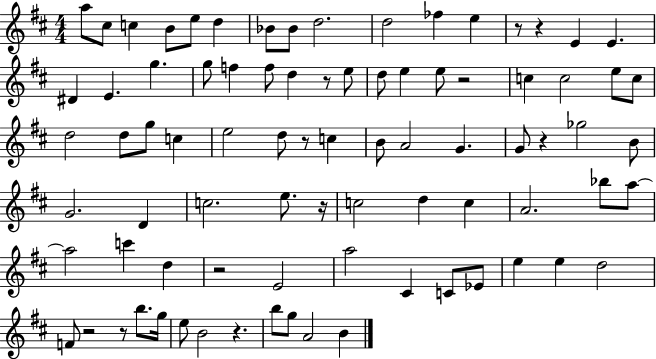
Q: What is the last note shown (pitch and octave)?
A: B4